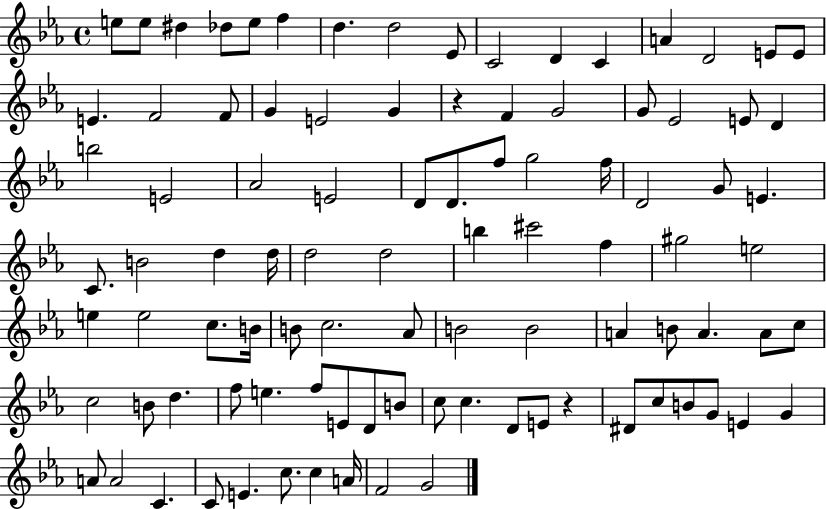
E5/e E5/e D#5/q Db5/e E5/e F5/q D5/q. D5/h Eb4/e C4/h D4/q C4/q A4/q D4/h E4/e E4/e E4/q. F4/h F4/e G4/q E4/h G4/q R/q F4/q G4/h G4/e Eb4/h E4/e D4/q B5/h E4/h Ab4/h E4/h D4/e D4/e. F5/e G5/h F5/s D4/h G4/e E4/q. C4/e. B4/h D5/q D5/s D5/h D5/h B5/q C#6/h F5/q G#5/h E5/h E5/q E5/h C5/e. B4/s B4/e C5/h. Ab4/e B4/h B4/h A4/q B4/e A4/q. A4/e C5/e C5/h B4/e D5/q. F5/e E5/q. F5/e E4/e D4/e B4/e C5/e C5/q. D4/e E4/e R/q D#4/e C5/e B4/e G4/e E4/q G4/q A4/e A4/h C4/q. C4/e E4/q. C5/e. C5/q A4/s F4/h G4/h